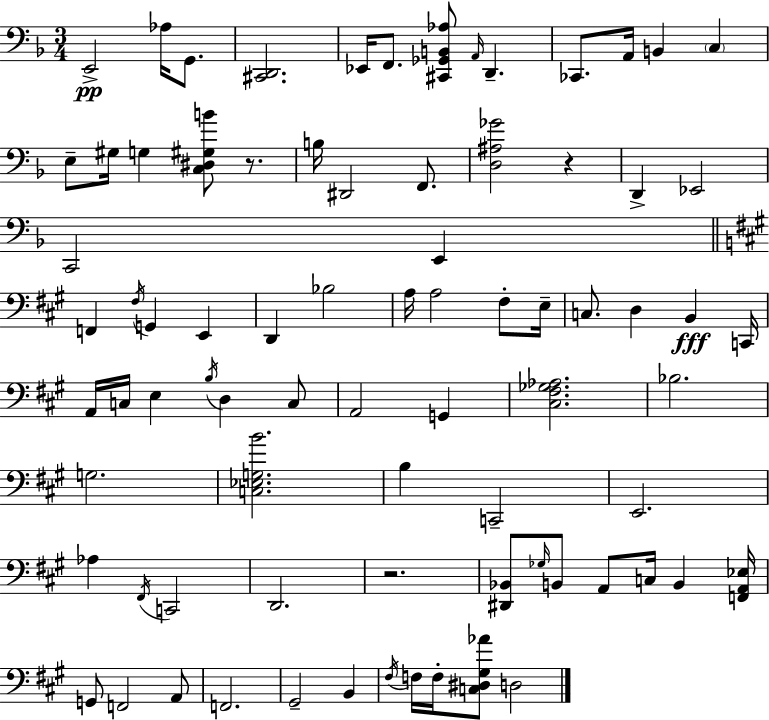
E2/h Ab3/s G2/e. [C#2,D2]/h. Eb2/s F2/e. [C#2,Gb2,B2,Ab3]/e {A2/s} D2/q. Cb2/e. A2/s B2/q C3/q E3/e G#3/s G3/q [C3,D#3,G#3,B4]/e R/e. B3/s D#2/h F2/e. [D3,A#3,Gb4]/h R/q D2/q Eb2/h C2/h E2/q F2/q {F#3/s} G2/q E2/q D2/q Bb3/h A3/s A3/h F#3/e E3/s C3/e. D3/q B2/q C2/s A2/s C3/s E3/q {B3/s} D3/q C3/e A2/h G2/q [C#3,F#3,Gb3,Ab3]/h. Bb3/h. G3/h. [C3,Eb3,G3,B4]/h. B3/q C2/h E2/h. Ab3/q {F#2/s} C2/h D2/h. R/h. [D#2,Bb2]/e {Gb3/s} B2/e A2/e C3/s B2/q [F2,A2,Eb3]/s G2/e F2/h A2/e F2/h. G#2/h B2/q {F#3/s} F3/s F3/s [C3,D#3,G#3,Ab4]/e D3/h